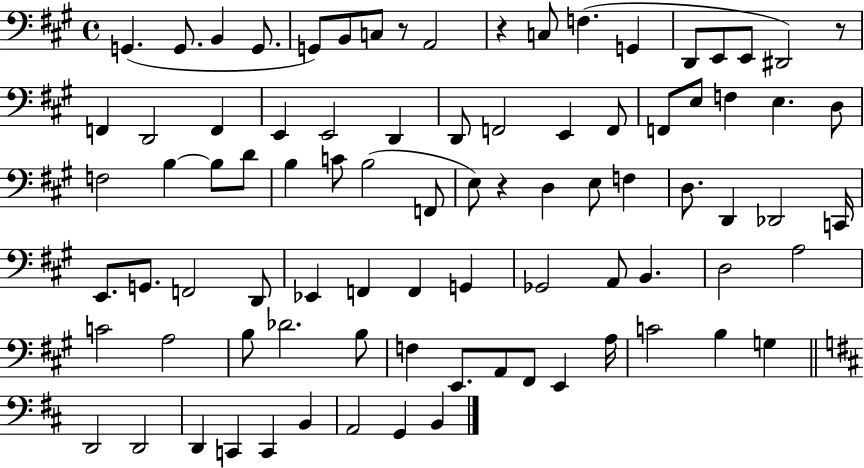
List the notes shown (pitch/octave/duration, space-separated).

G2/q. G2/e. B2/q G2/e. G2/e B2/e C3/e R/e A2/h R/q C3/e F3/q. G2/q D2/e E2/e E2/e D#2/h R/e F2/q D2/h F2/q E2/q E2/h D2/q D2/e F2/h E2/q F2/e F2/e E3/e F3/q E3/q. D3/e F3/h B3/q B3/e D4/e B3/q C4/e B3/h F2/e E3/e R/q D3/q E3/e F3/q D3/e. D2/q Db2/h C2/s E2/e. G2/e. F2/h D2/e Eb2/q F2/q F2/q G2/q Gb2/h A2/e B2/q. D3/h A3/h C4/h A3/h B3/e Db4/h. B3/e F3/q E2/e. A2/e F#2/e E2/q A3/s C4/h B3/q G3/q D2/h D2/h D2/q C2/q C2/q B2/q A2/h G2/q B2/q